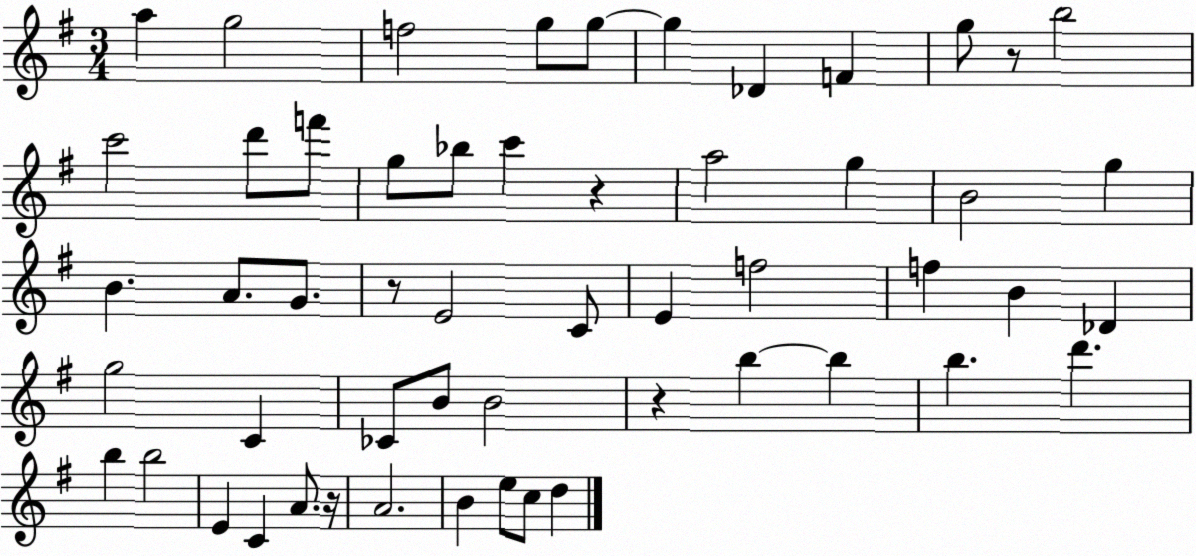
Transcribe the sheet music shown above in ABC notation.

X:1
T:
M:3/4
L:1/8
K:G
a2 g4 | =f4 g g- | g2 _D2 =F2 | g z b4 |
c'4 d' =f' | g _b c'2 z2 | a4 g2 | B4 g2 |
B3 A3/2 G3/2 | z E4 C | E2 =f4 | =f2 B2 _D2 |
g4 C2 | _C B B4 | z2 b2- b2 | b3 d'3 |
b2 b4 | E2 C2 A3/2 z/2 | A6 | B2 e c d2 |]